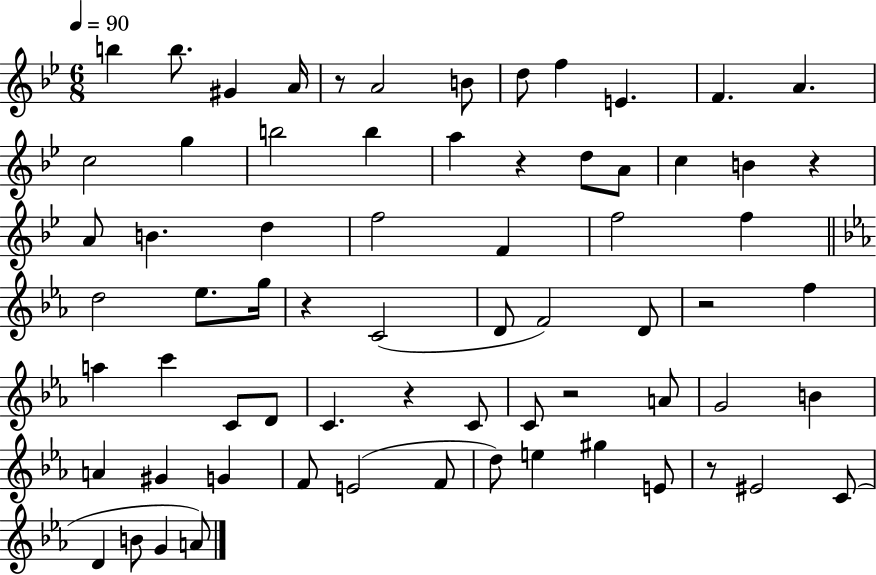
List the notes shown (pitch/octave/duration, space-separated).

B5/q B5/e. G#4/q A4/s R/e A4/h B4/e D5/e F5/q E4/q. F4/q. A4/q. C5/h G5/q B5/h B5/q A5/q R/q D5/e A4/e C5/q B4/q R/q A4/e B4/q. D5/q F5/h F4/q F5/h F5/q D5/h Eb5/e. G5/s R/q C4/h D4/e F4/h D4/e R/h F5/q A5/q C6/q C4/e D4/e C4/q. R/q C4/e C4/e R/h A4/e G4/h B4/q A4/q G#4/q G4/q F4/e E4/h F4/e D5/e E5/q G#5/q E4/e R/e E#4/h C4/e D4/q B4/e G4/q A4/e